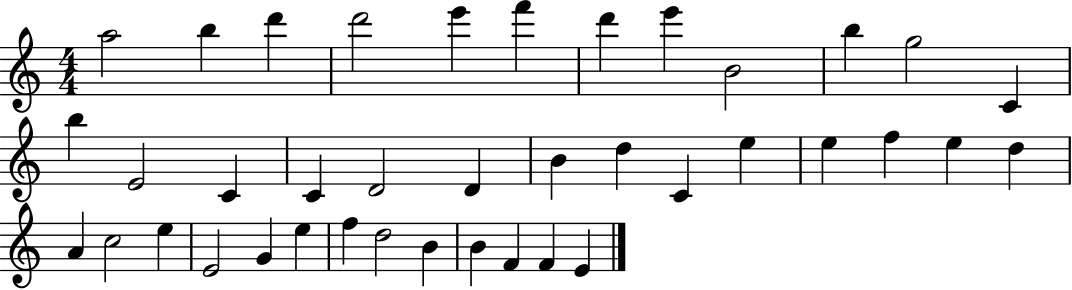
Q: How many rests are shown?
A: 0